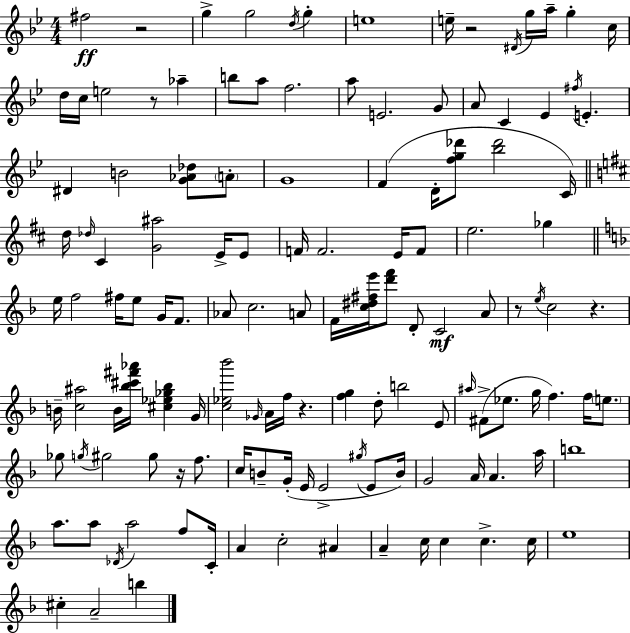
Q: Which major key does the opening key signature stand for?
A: Bb major